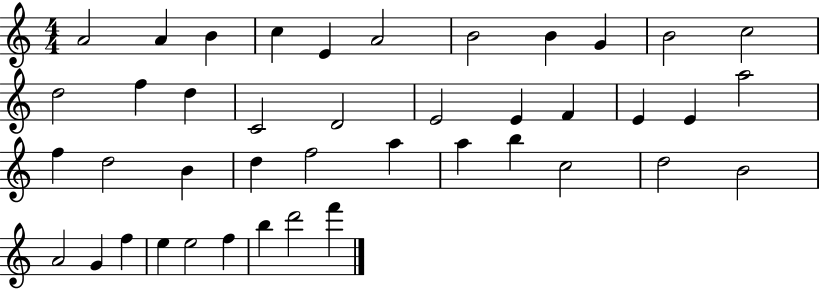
X:1
T:
M:4/4
L:1/8
K:C
A4 A2 B2 | c2 E2 A4 | B4 B2 G2 | B4 c4 |
d4 f2 d2 | C4 D4 | E4 E2 F2 | E2 E2 a4 |
f2 d4 B2 | d2 f4 a2 | a2 b2 c4 | d4 B4 |
A4 G2 f2 | e2 e4 f2 | b2 d'4 f'2 |]